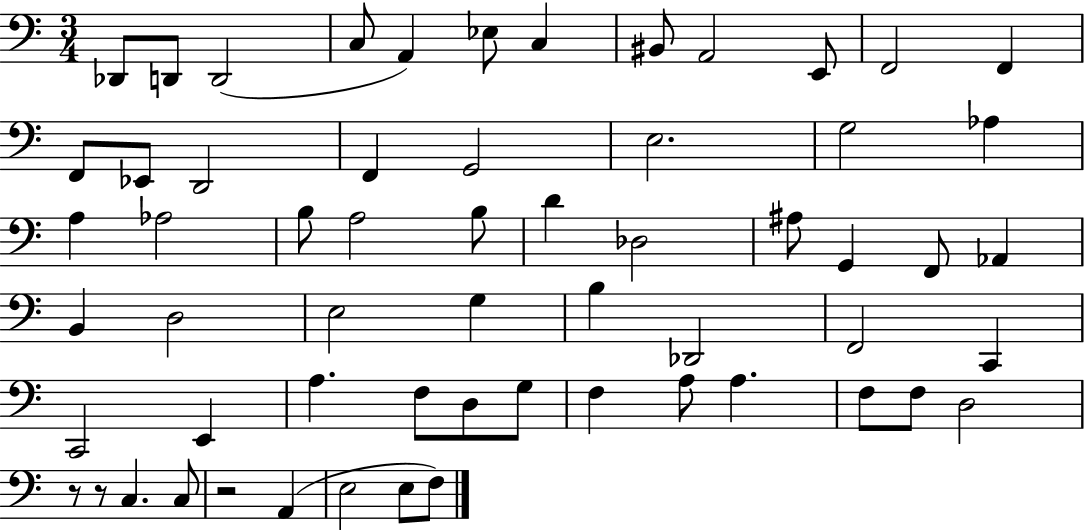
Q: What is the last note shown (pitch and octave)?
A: F3